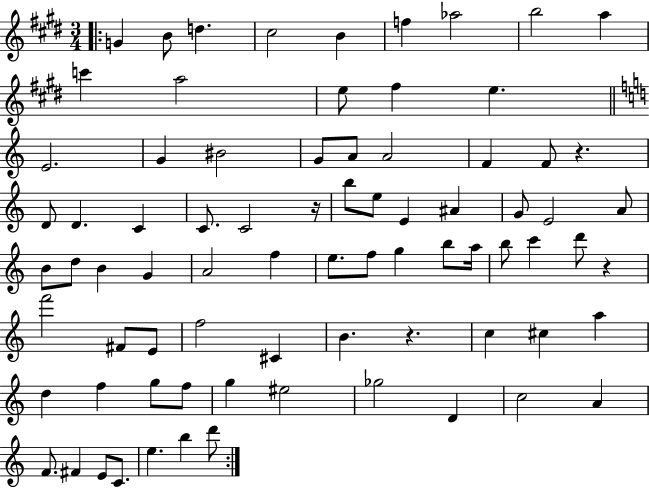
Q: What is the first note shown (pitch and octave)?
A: G4